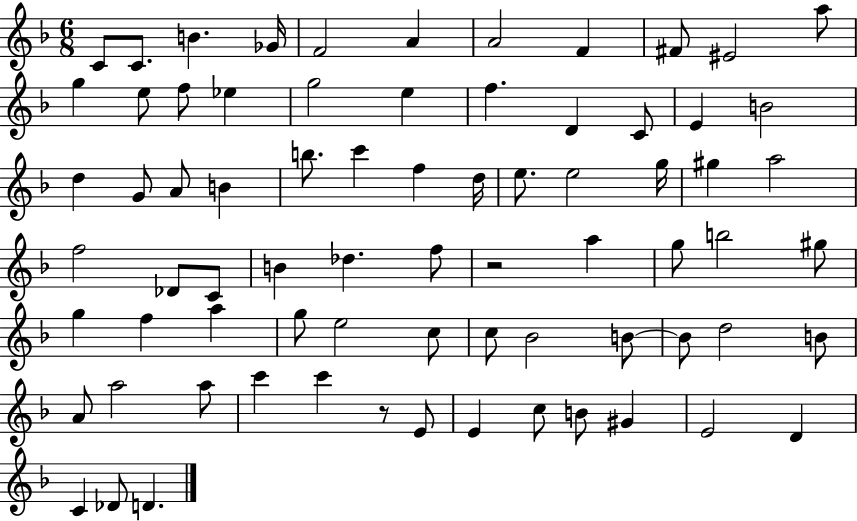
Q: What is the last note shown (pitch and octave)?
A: D4